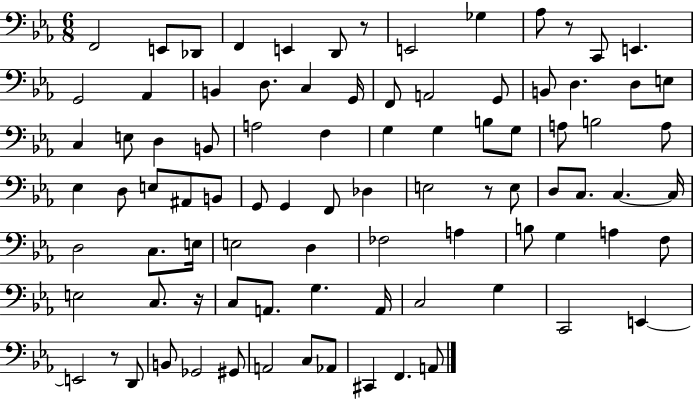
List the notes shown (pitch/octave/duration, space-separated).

F2/h E2/e Db2/e F2/q E2/q D2/e R/e E2/h Gb3/q Ab3/e R/e C2/e E2/q. G2/h Ab2/q B2/q D3/e. C3/q G2/s F2/e A2/h G2/e B2/e D3/q. D3/e E3/e C3/q E3/e D3/q B2/e A3/h F3/q G3/q G3/q B3/e G3/e A3/e B3/h A3/e Eb3/q D3/e E3/e A#2/e B2/e G2/e G2/q F2/e Db3/q E3/h R/e E3/e D3/e C3/e. C3/q. C3/s D3/h C3/e. E3/s E3/h D3/q Fb3/h A3/q B3/e G3/q A3/q F3/e E3/h C3/e. R/s C3/e A2/e. G3/q. A2/s C3/h G3/q C2/h E2/q E2/h R/e D2/e B2/e Gb2/h G#2/e A2/h C3/e Ab2/e C#2/q F2/q. A2/e